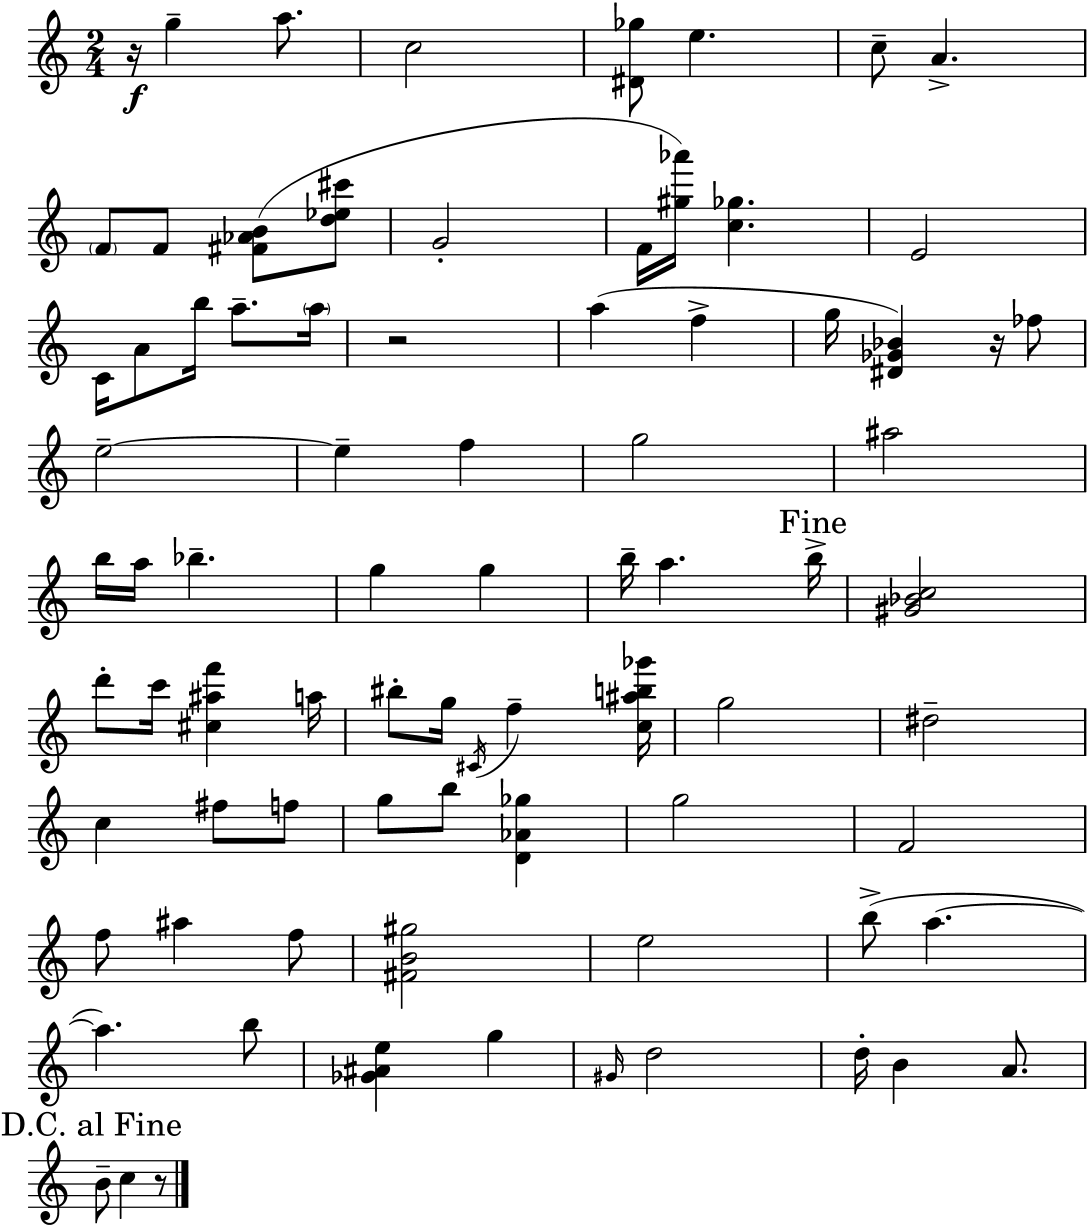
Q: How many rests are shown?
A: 4